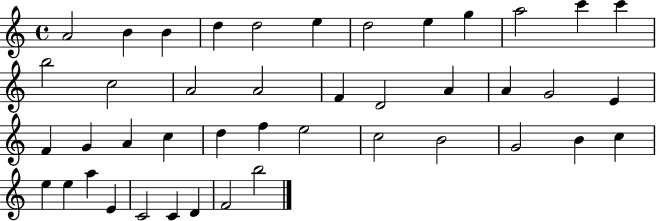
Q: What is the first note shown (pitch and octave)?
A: A4